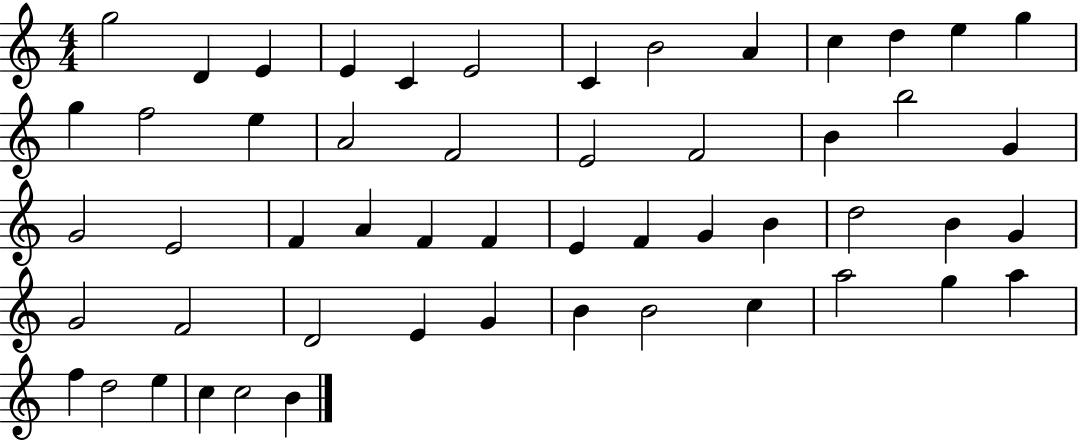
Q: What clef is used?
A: treble